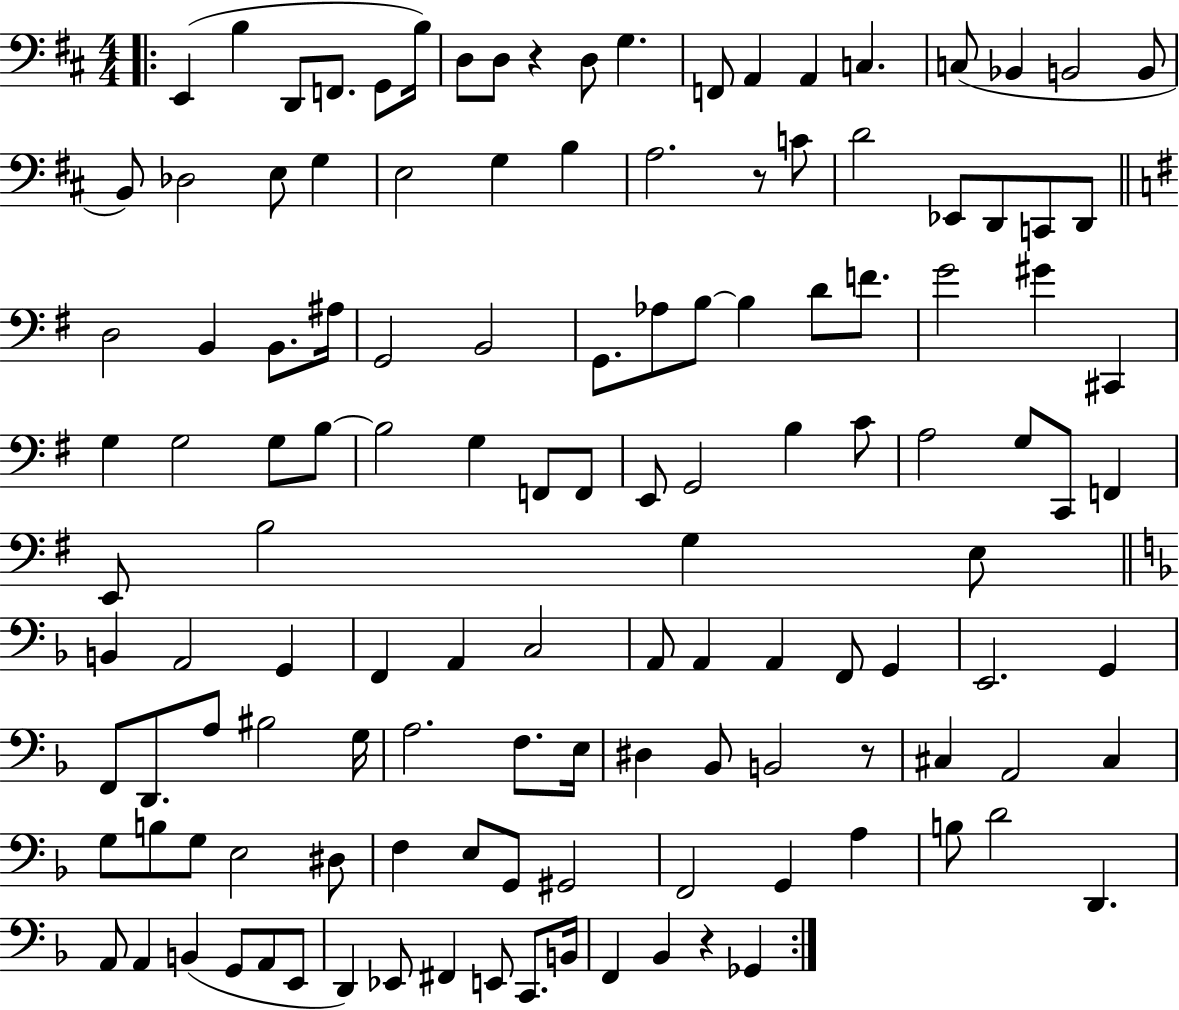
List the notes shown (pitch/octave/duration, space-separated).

E2/q B3/q D2/e F2/e. G2/e B3/s D3/e D3/e R/q D3/e G3/q. F2/e A2/q A2/q C3/q. C3/e Bb2/q B2/h B2/e B2/e Db3/h E3/e G3/q E3/h G3/q B3/q A3/h. R/e C4/e D4/h Eb2/e D2/e C2/e D2/e D3/h B2/q B2/e. A#3/s G2/h B2/h G2/e. Ab3/e B3/e B3/q D4/e F4/e. G4/h G#4/q C#2/q G3/q G3/h G3/e B3/e B3/h G3/q F2/e F2/e E2/e G2/h B3/q C4/e A3/h G3/e C2/e F2/q E2/e B3/h G3/q E3/e B2/q A2/h G2/q F2/q A2/q C3/h A2/e A2/q A2/q F2/e G2/q E2/h. G2/q F2/e D2/e. A3/e B#3/h G3/s A3/h. F3/e. E3/s D#3/q Bb2/e B2/h R/e C#3/q A2/h C#3/q G3/e B3/e G3/e E3/h D#3/e F3/q E3/e G2/e G#2/h F2/h G2/q A3/q B3/e D4/h D2/q. A2/e A2/q B2/q G2/e A2/e E2/e D2/q Eb2/e F#2/q E2/e C2/e. B2/s F2/q Bb2/q R/q Gb2/q